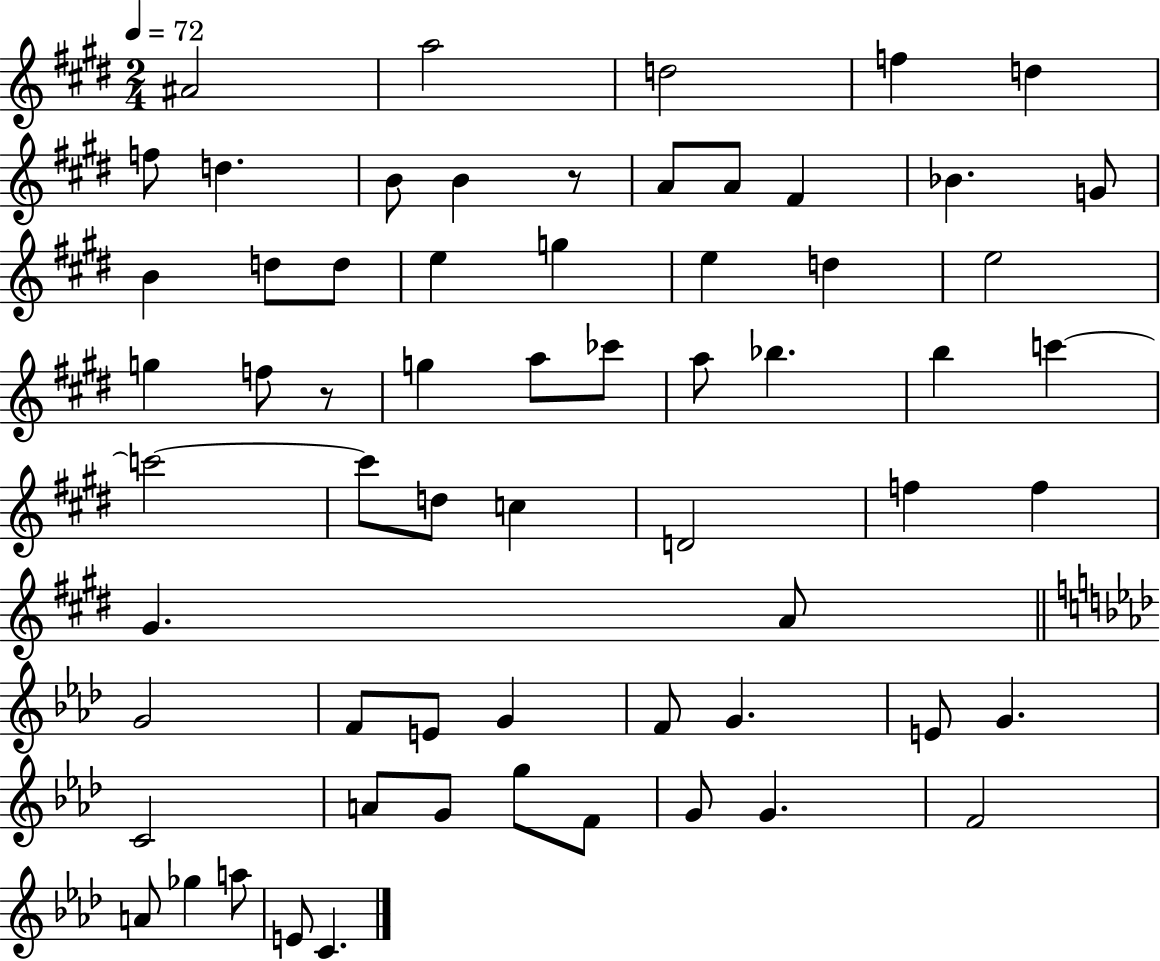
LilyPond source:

{
  \clef treble
  \numericTimeSignature
  \time 2/4
  \key e \major
  \tempo 4 = 72
  ais'2 | a''2 | d''2 | f''4 d''4 | \break f''8 d''4. | b'8 b'4 r8 | a'8 a'8 fis'4 | bes'4. g'8 | \break b'4 d''8 d''8 | e''4 g''4 | e''4 d''4 | e''2 | \break g''4 f''8 r8 | g''4 a''8 ces'''8 | a''8 bes''4. | b''4 c'''4~ | \break c'''2~ | c'''8 d''8 c''4 | d'2 | f''4 f''4 | \break gis'4. a'8 | \bar "||" \break \key aes \major g'2 | f'8 e'8 g'4 | f'8 g'4. | e'8 g'4. | \break c'2 | a'8 g'8 g''8 f'8 | g'8 g'4. | f'2 | \break a'8 ges''4 a''8 | e'8 c'4. | \bar "|."
}